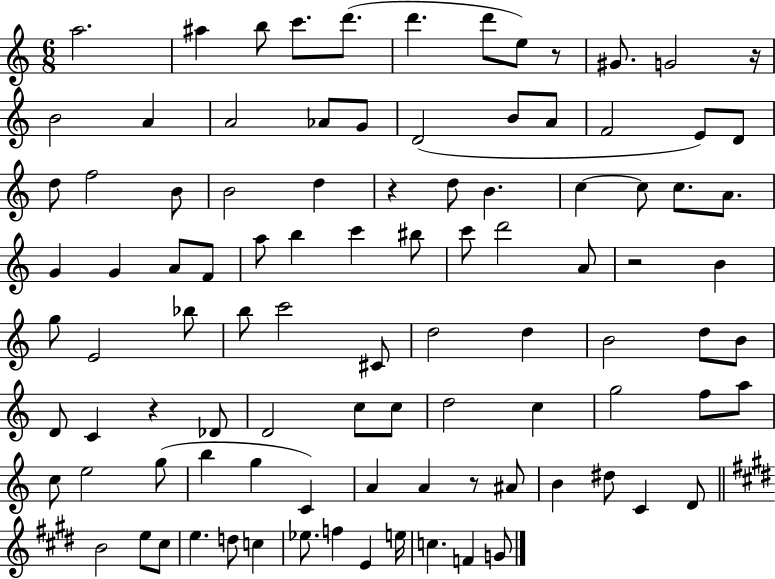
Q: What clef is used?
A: treble